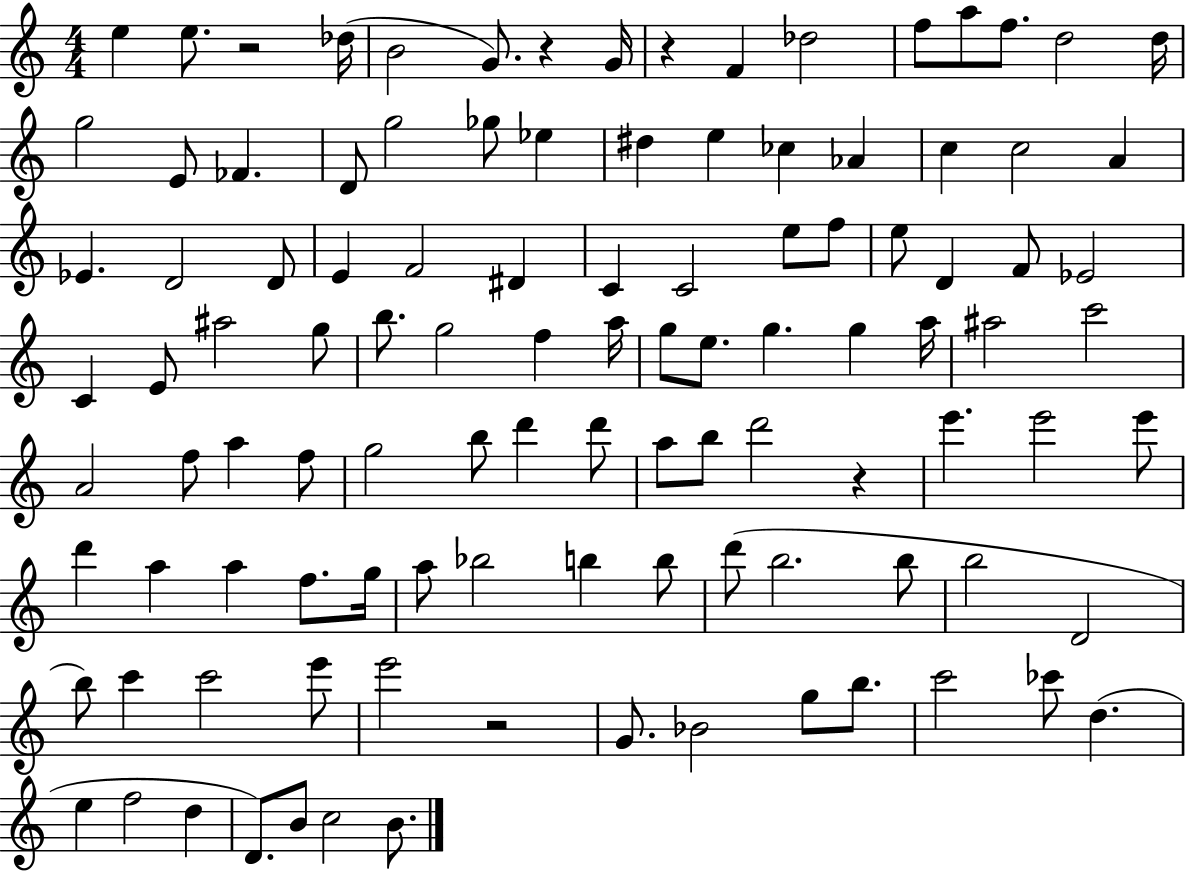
{
  \clef treble
  \numericTimeSignature
  \time 4/4
  \key c \major
  e''4 e''8. r2 des''16( | b'2 g'8.) r4 g'16 | r4 f'4 des''2 | f''8 a''8 f''8. d''2 d''16 | \break g''2 e'8 fes'4. | d'8 g''2 ges''8 ees''4 | dis''4 e''4 ces''4 aes'4 | c''4 c''2 a'4 | \break ees'4. d'2 d'8 | e'4 f'2 dis'4 | c'4 c'2 e''8 f''8 | e''8 d'4 f'8 ees'2 | \break c'4 e'8 ais''2 g''8 | b''8. g''2 f''4 a''16 | g''8 e''8. g''4. g''4 a''16 | ais''2 c'''2 | \break a'2 f''8 a''4 f''8 | g''2 b''8 d'''4 d'''8 | a''8 b''8 d'''2 r4 | e'''4. e'''2 e'''8 | \break d'''4 a''4 a''4 f''8. g''16 | a''8 bes''2 b''4 b''8 | d'''8( b''2. b''8 | b''2 d'2 | \break b''8) c'''4 c'''2 e'''8 | e'''2 r2 | g'8. bes'2 g''8 b''8. | c'''2 ces'''8 d''4.( | \break e''4 f''2 d''4 | d'8.) b'8 c''2 b'8. | \bar "|."
}